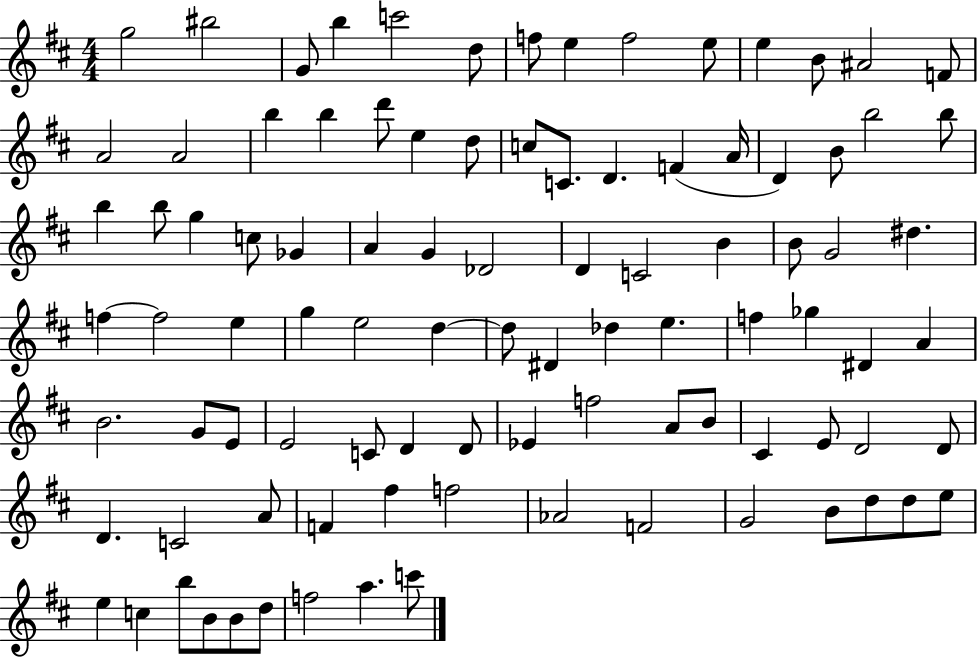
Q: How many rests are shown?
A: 0